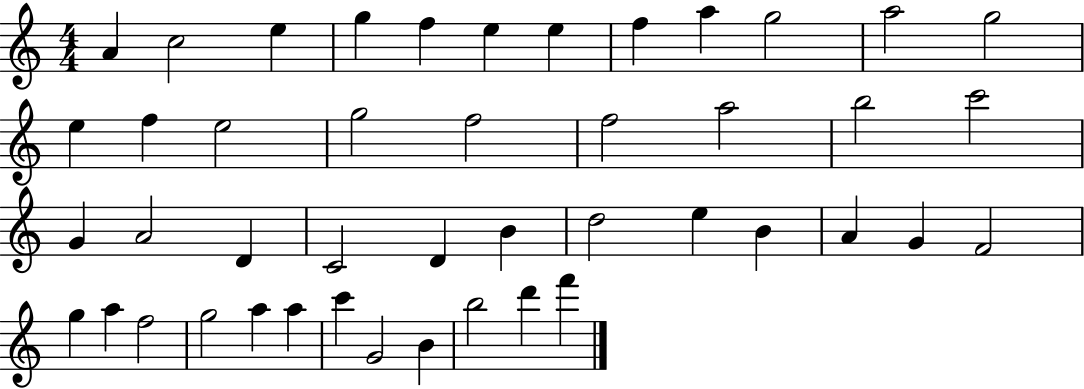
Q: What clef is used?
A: treble